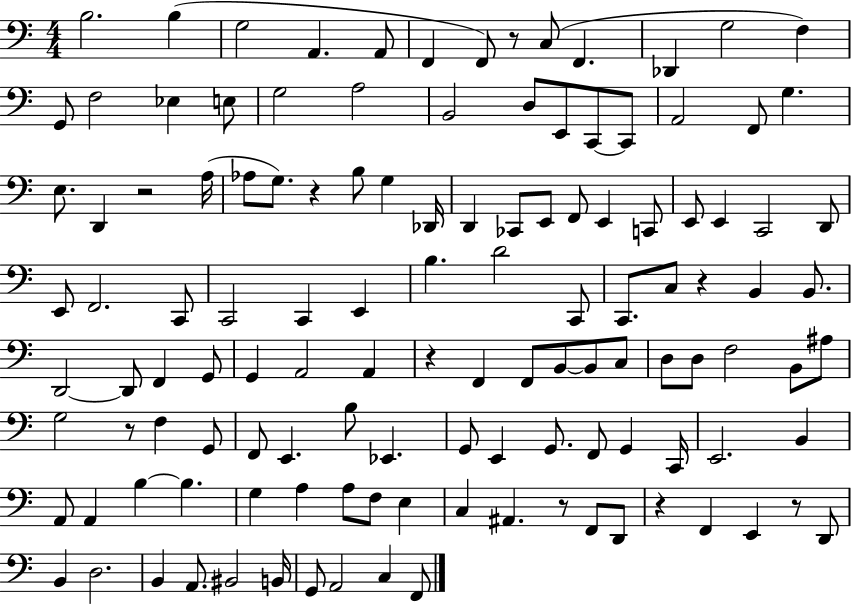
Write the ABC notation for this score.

X:1
T:
M:4/4
L:1/8
K:C clef=bass
B,6 (B,2 | G,4 A,,3 A,, | F,,2 F,,) z (C, F,,3 | _D,,2 G,4 F,2) |
G,, F,4 _E,2 =E, | G,4 A,4 | B,,4 D, E,, C,,- C,, | A,,4 F,, G,3 |
E,3/2 D,,2 z4 (A,/2 | _A, G,3/2) z2 B, G,2 _D,,/2 | D,,2 _C,, E,, F,, E,,2 =C,, | E,, E,,2 C,,4 D,, |
E,, F,,6 C,, | C,,4 C,,2 E,,2 | B,3 D4 C,, | C,,3/2 C, z2 B,,2 B,,3/2 |
D,,4- D,, F,,2 G,, | G,,2 A,,4 A,,2 | z2 F,,2 F,, B,,- B,, C, | D, D, F,4 B,, ^A, |
G,4 z F,2 G,, | F,, E,,3 B, _E,,3 | G,, E,,2 G,,3/2 F,, G,,2 C,,/2 | E,,6 B,,2 |
A,, A,,2 B,2- B,3 | G,2 A,2 A, F, E,2 | C,2 ^A,,3 z F,, D,, | z2 F,,2 E,,2 z D,, |
B,,2 D,6 | B,,2 A,,3/2 ^B,,4 =B,,/2 | G,, A,,4 C,2 F,, |]